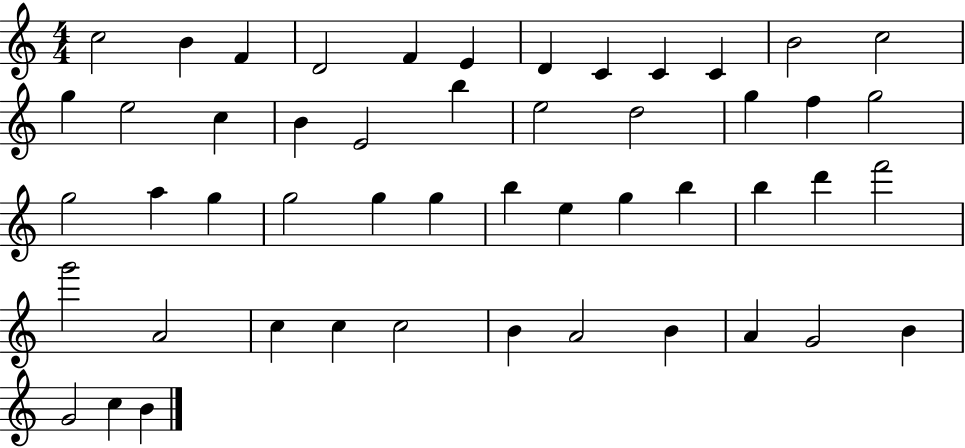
C5/h B4/q F4/q D4/h F4/q E4/q D4/q C4/q C4/q C4/q B4/h C5/h G5/q E5/h C5/q B4/q E4/h B5/q E5/h D5/h G5/q F5/q G5/h G5/h A5/q G5/q G5/h G5/q G5/q B5/q E5/q G5/q B5/q B5/q D6/q F6/h G6/h A4/h C5/q C5/q C5/h B4/q A4/h B4/q A4/q G4/h B4/q G4/h C5/q B4/q